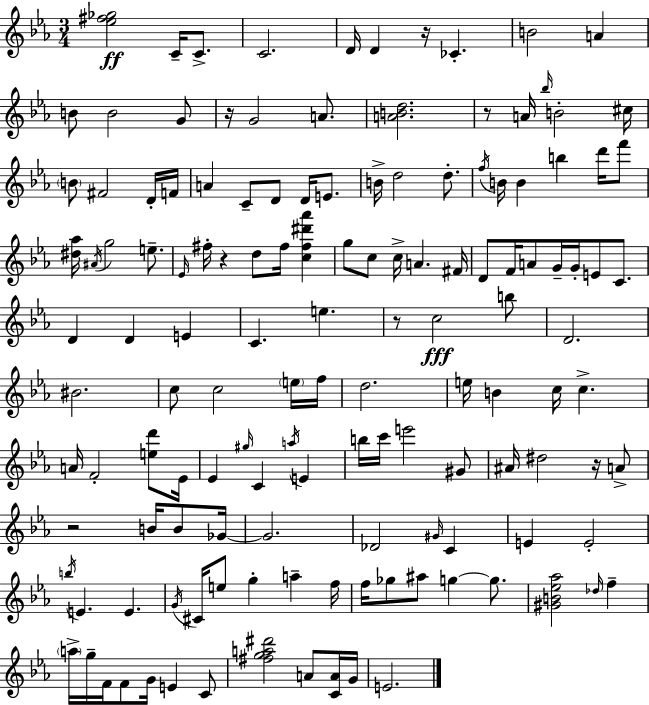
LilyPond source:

{
  \clef treble
  \numericTimeSignature
  \time 3/4
  \key ees \major
  <ees'' fis'' ges''>2\ff c'16-- c'8.-> | c'2. | d'16 d'4 r16 ces'4.-. | b'2 a'4 | \break b'8 b'2 g'8 | r16 g'2 a'8. | <a' b' d''>2. | r8 a'16 \grace { bes''16 } b'2-. cis''16 | \break \parenthesize b'8 fis'2 d'16-. f'16 | a'4 c'8-- d'8 d'16 e'8. | b'16-> d''2 d''8.-. | \acciaccatura { f''16 } b'16 b'4 b''4 d'''16 f'''8 | \break <dis'' aes''>16 \acciaccatura { ais'16 } g''2 e''8.-- | \grace { ees'16 } fis''16-. r4 d''8 fis''16 <c'' fis'' dis''' aes'''>4 | g''8 c''8 c''16-> a'4. fis'16 | d'8 f'16 a'8 g'16-- g'16-. e'8 c'8. | \break d'4 d'4 e'4 | c'4. e''4. | r8 c''2\fff b''8 | d'2. | \break bis'2. | c''8 c''2 \parenthesize e''16 f''16 | d''2. | e''16 b'4 c''16 c''4.-> | \break a'16 f'2-. <e'' d'''>8 ees'16 | ees'4 \grace { gis''16 } c'4 \acciaccatura { a''16 } e'4 | b''16 c'''16 e'''2 gis'8 | ais'16 dis''2 r16 a'8-> | \break r2 b'16 b'8 ges'16~ | ges'2. | des'2 \grace { gis'16 } c'4 | e'4 e'2-. | \break \acciaccatura { b''16 } e'4. e'4. | \acciaccatura { g'16 } cis'16 e''8 g''4-. a''4-- f''16 | f''16 ges''8 ais''8 g''4~ g''8. | <gis' b' ees'' aes''>2 \grace { des''16 } f''4-- | \break \parenthesize a''16-> g''16-- f'16 f'8 g'16 e'4 c'8 | <fis'' g'' a'' dis'''>2 a'8 <c' a'>16 g'16 | e'2. | \bar "|."
}